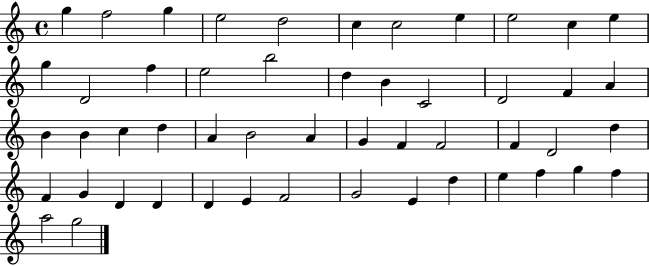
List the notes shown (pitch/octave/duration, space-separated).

G5/q F5/h G5/q E5/h D5/h C5/q C5/h E5/q E5/h C5/q E5/q G5/q D4/h F5/q E5/h B5/h D5/q B4/q C4/h D4/h F4/q A4/q B4/q B4/q C5/q D5/q A4/q B4/h A4/q G4/q F4/q F4/h F4/q D4/h D5/q F4/q G4/q D4/q D4/q D4/q E4/q F4/h G4/h E4/q D5/q E5/q F5/q G5/q F5/q A5/h G5/h